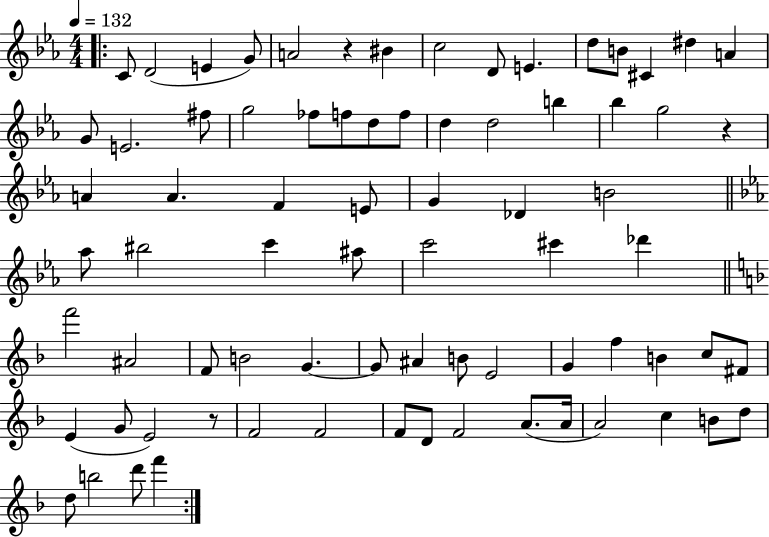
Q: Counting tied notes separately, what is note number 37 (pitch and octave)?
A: C6